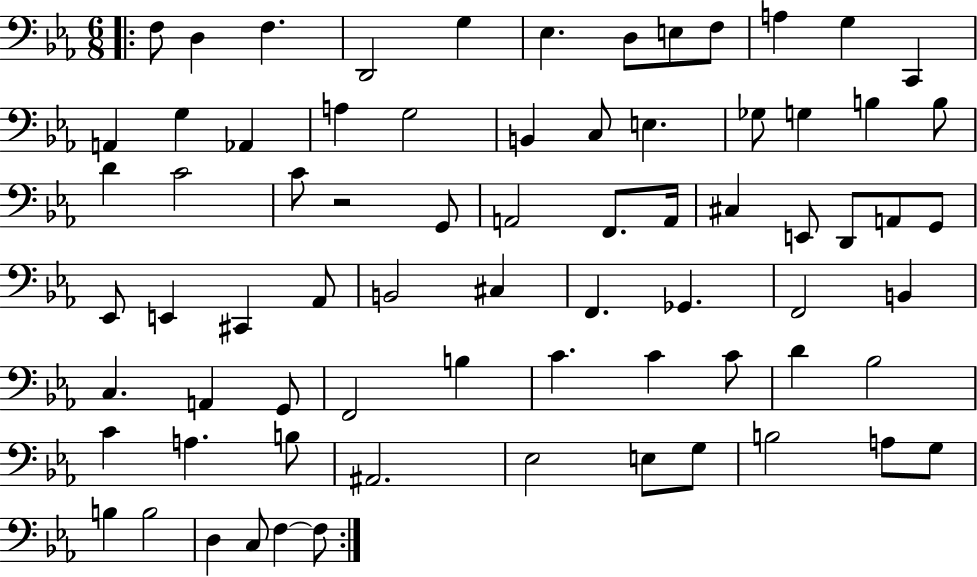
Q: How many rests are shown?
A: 1